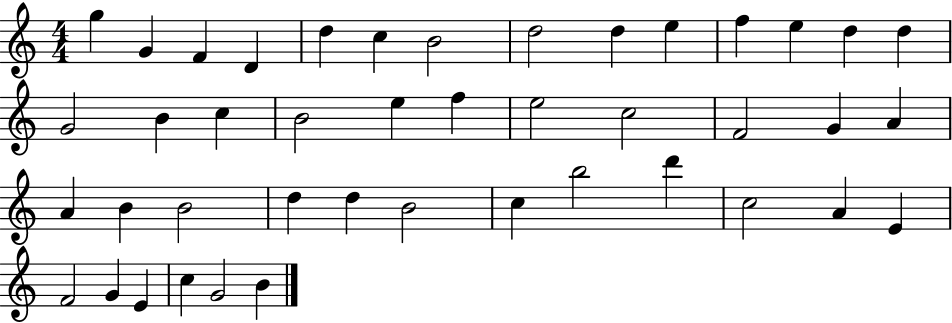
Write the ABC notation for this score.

X:1
T:
M:4/4
L:1/8
K:C
g2 G2 F2 D2 | d2 c2 B4 | d4 d2 e2 | f2 e2 d2 d2 |
G4 B2 c2 | B4 e2 f2 | e4 c4 | F4 G2 A2 |
A2 B2 B4 | d2 d2 B4 | c2 b4 d'2 | c4 A2 E2 |
F4 G2 E2 | c2 G4 B2 |]